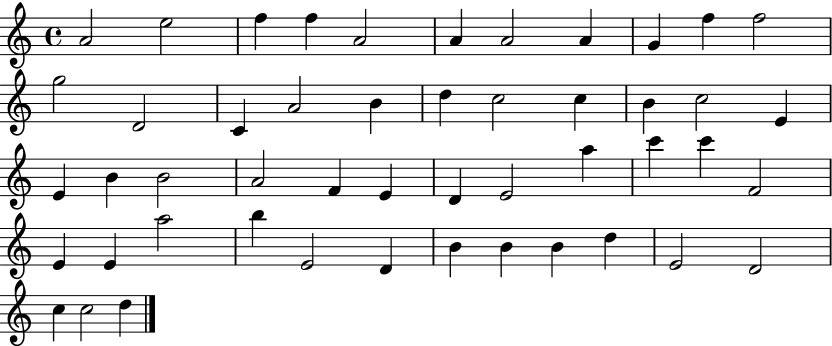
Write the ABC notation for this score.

X:1
T:
M:C
L:1/8
K:C
A4 e4 | f2 f2 A4 | A2 A4 A2 | G2 f2 f4 |
g4 D4 | C2 A4 B2 | d2 c4 c2 | B2 c4 E2 |
E2 B2 B4 | A4 F2 E2 | D2 E4 a2 | c'2 c'2 F4 |
E2 E2 a4 | b2 E4 D2 | B2 B2 B2 d2 | E4 D4 |
c2 c4 d2 |]